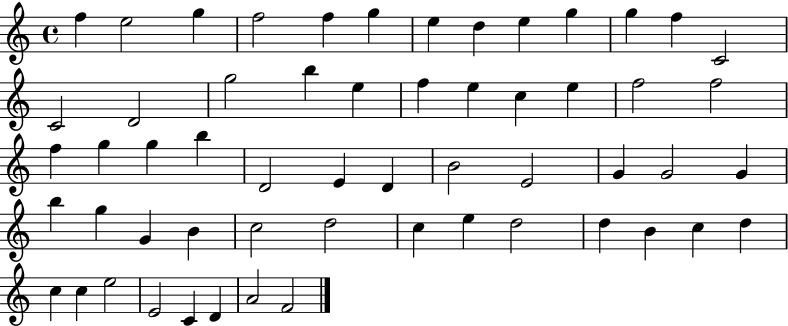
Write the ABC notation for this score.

X:1
T:
M:C
L:1/8
K:C
f2 e4 g2 | f4 f2 g2 | e2 d2 e2 g2 | g2 f2 C4 |
C4 D4 | g4 b2 e2 | f2 e2 c2 e2 | f4 f4 |
f2 g2 g2 b2 | D4 E2 D2 | B4 E4 | G2 G4 G2 |
b2 g2 G2 B2 | c4 d4 | c2 e2 d4 | d2 B2 c2 d2 |
c2 c2 e4 | E4 C2 D2 | A4 F4 |]